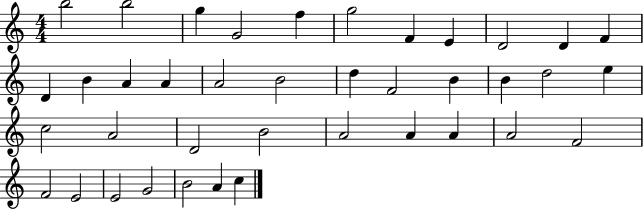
X:1
T:
M:4/4
L:1/8
K:C
b4 b4 | g2 G4 f2 | g4 F2 E2 | D4 D2 F2 |
D2 B2 A2 A2 | A4 B4 | d2 F4 B2 | B2 d4 e2 |
c4 A4 | D4 B4 | A4 A2 A2 | A4 F4 |
F4 E4 | E4 G4 | B4 A2 c2 |]